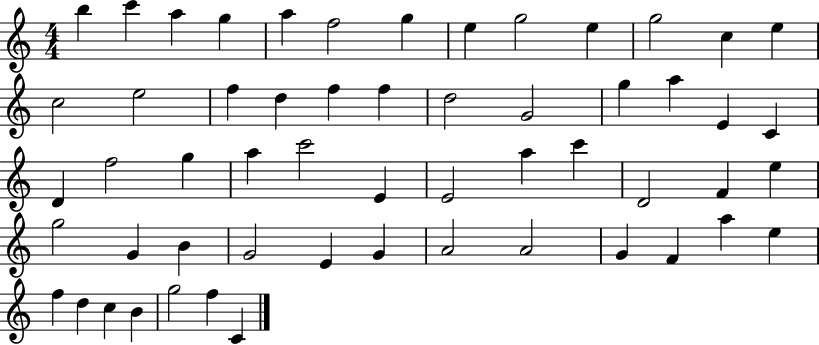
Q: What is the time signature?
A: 4/4